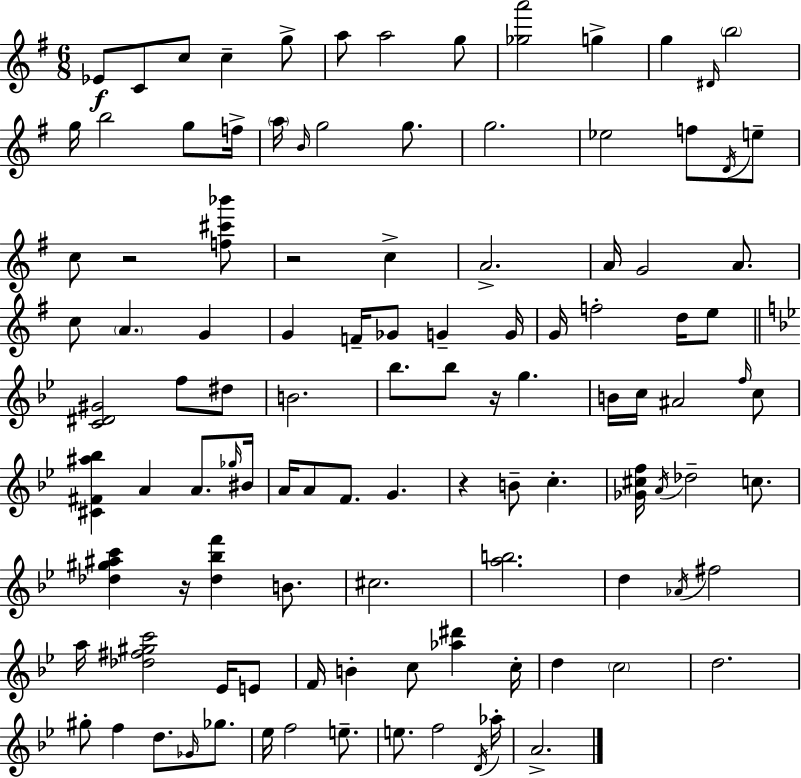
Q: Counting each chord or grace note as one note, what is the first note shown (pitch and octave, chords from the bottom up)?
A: Eb4